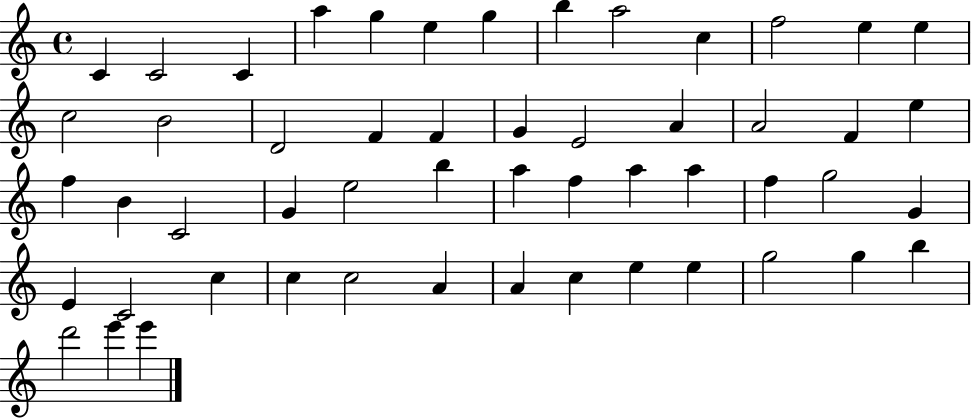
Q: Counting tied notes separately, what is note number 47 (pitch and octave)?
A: E5